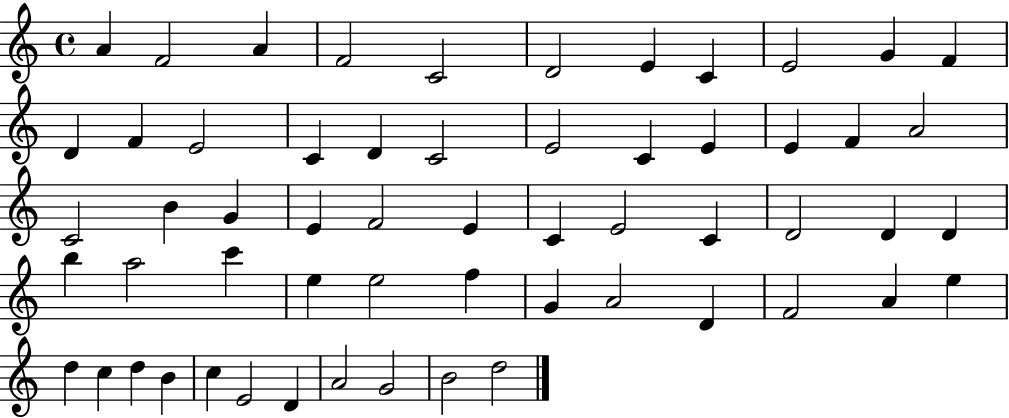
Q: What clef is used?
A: treble